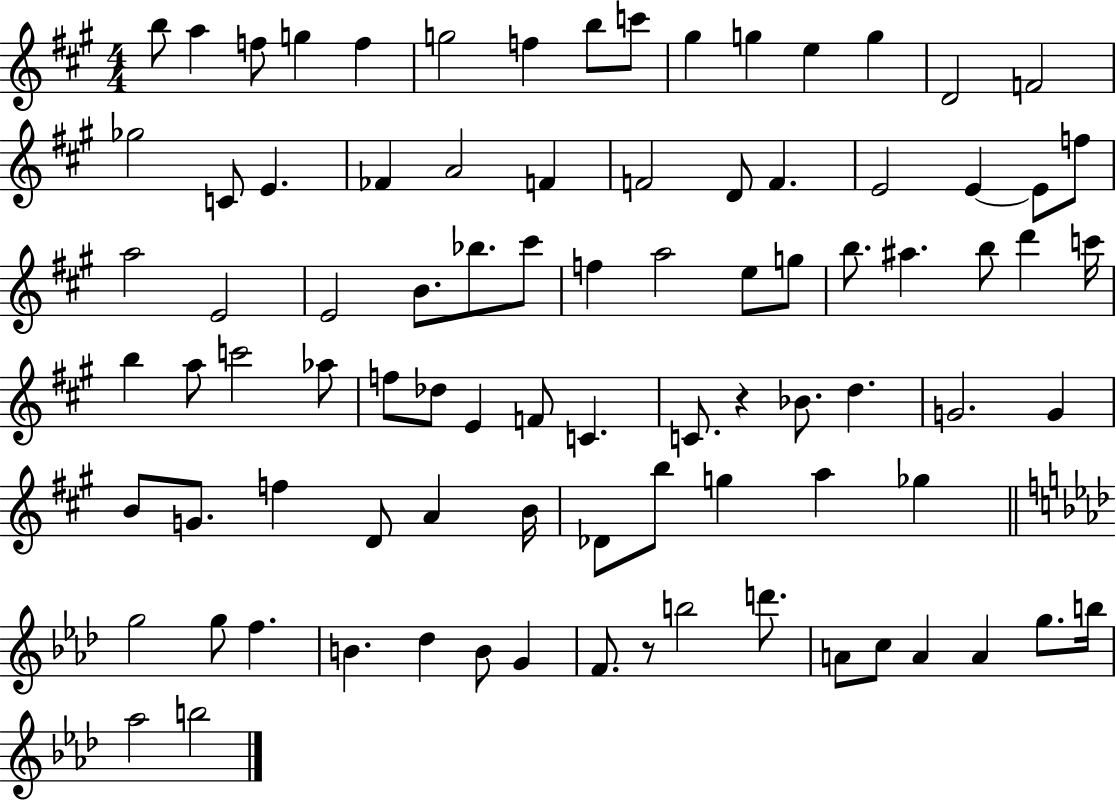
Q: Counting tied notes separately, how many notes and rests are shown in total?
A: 88